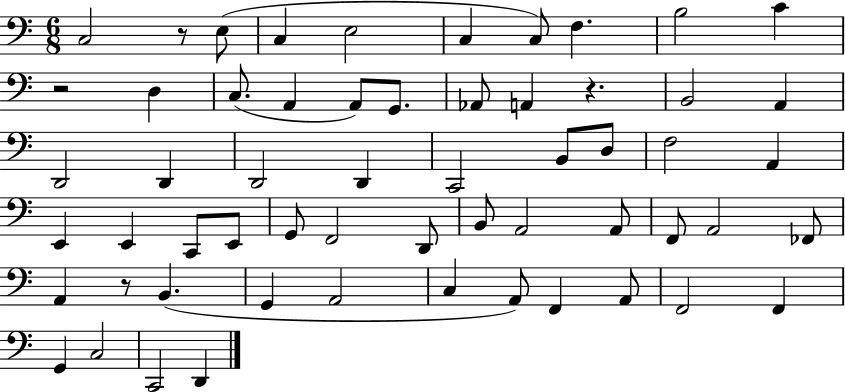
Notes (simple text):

C3/h R/e E3/e C3/q E3/h C3/q C3/e F3/q. B3/h C4/q R/h D3/q C3/e. A2/q A2/e G2/e. Ab2/e A2/q R/q. B2/h A2/q D2/h D2/q D2/h D2/q C2/h B2/e D3/e F3/h A2/q E2/q E2/q C2/e E2/e G2/e F2/h D2/e B2/e A2/h A2/e F2/e A2/h Fb2/e A2/q R/e B2/q. G2/q A2/h C3/q A2/e F2/q A2/e F2/h F2/q G2/q C3/h C2/h D2/q